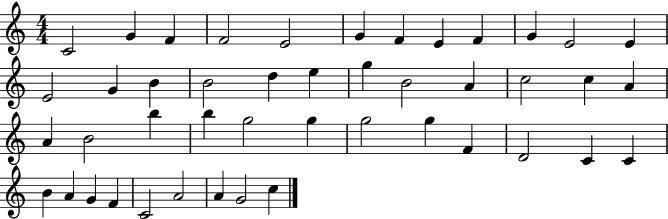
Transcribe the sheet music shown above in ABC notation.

X:1
T:
M:4/4
L:1/8
K:C
C4 G2 F2 | F4 E4 | G2 F2 E2 F2 | G2 E4 E2 |
E4 G2 B2 | B4 d2 e2 | g2 B4 A2 | c4 c2 A2 |
A2 B4 b2 | b2 g4 g2 | g4 g2 F2 | D4 C2 C2 |
B2 A2 G2 F2 | C4 A4 | A2 G4 c2 |]